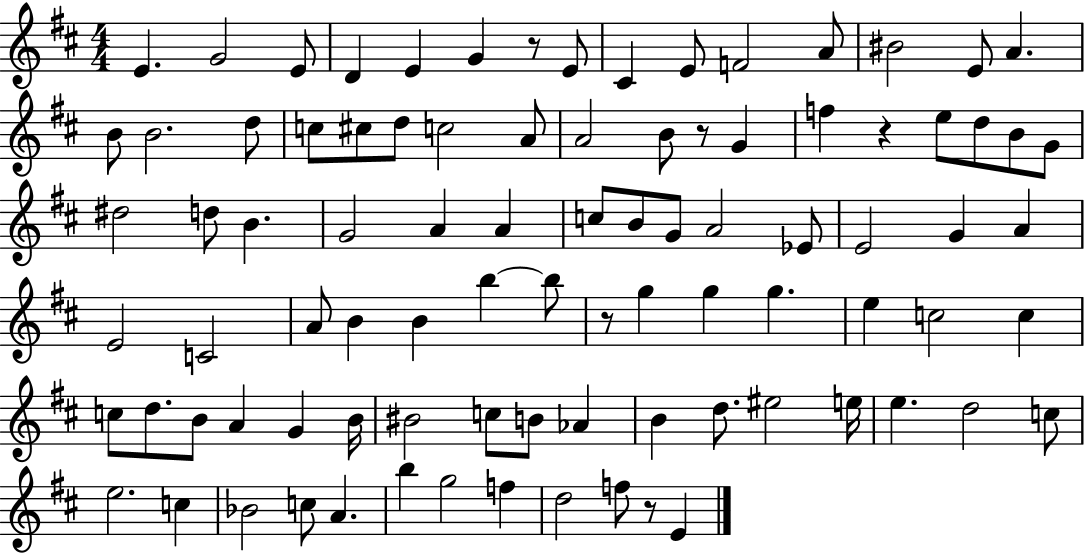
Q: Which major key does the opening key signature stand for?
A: D major